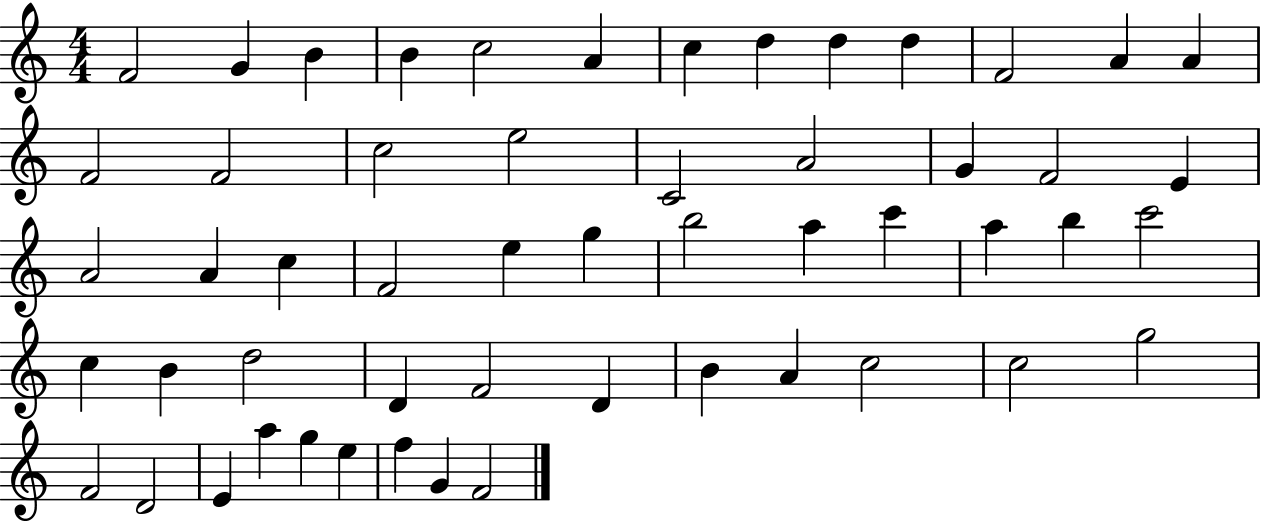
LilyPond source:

{
  \clef treble
  \numericTimeSignature
  \time 4/4
  \key c \major
  f'2 g'4 b'4 | b'4 c''2 a'4 | c''4 d''4 d''4 d''4 | f'2 a'4 a'4 | \break f'2 f'2 | c''2 e''2 | c'2 a'2 | g'4 f'2 e'4 | \break a'2 a'4 c''4 | f'2 e''4 g''4 | b''2 a''4 c'''4 | a''4 b''4 c'''2 | \break c''4 b'4 d''2 | d'4 f'2 d'4 | b'4 a'4 c''2 | c''2 g''2 | \break f'2 d'2 | e'4 a''4 g''4 e''4 | f''4 g'4 f'2 | \bar "|."
}